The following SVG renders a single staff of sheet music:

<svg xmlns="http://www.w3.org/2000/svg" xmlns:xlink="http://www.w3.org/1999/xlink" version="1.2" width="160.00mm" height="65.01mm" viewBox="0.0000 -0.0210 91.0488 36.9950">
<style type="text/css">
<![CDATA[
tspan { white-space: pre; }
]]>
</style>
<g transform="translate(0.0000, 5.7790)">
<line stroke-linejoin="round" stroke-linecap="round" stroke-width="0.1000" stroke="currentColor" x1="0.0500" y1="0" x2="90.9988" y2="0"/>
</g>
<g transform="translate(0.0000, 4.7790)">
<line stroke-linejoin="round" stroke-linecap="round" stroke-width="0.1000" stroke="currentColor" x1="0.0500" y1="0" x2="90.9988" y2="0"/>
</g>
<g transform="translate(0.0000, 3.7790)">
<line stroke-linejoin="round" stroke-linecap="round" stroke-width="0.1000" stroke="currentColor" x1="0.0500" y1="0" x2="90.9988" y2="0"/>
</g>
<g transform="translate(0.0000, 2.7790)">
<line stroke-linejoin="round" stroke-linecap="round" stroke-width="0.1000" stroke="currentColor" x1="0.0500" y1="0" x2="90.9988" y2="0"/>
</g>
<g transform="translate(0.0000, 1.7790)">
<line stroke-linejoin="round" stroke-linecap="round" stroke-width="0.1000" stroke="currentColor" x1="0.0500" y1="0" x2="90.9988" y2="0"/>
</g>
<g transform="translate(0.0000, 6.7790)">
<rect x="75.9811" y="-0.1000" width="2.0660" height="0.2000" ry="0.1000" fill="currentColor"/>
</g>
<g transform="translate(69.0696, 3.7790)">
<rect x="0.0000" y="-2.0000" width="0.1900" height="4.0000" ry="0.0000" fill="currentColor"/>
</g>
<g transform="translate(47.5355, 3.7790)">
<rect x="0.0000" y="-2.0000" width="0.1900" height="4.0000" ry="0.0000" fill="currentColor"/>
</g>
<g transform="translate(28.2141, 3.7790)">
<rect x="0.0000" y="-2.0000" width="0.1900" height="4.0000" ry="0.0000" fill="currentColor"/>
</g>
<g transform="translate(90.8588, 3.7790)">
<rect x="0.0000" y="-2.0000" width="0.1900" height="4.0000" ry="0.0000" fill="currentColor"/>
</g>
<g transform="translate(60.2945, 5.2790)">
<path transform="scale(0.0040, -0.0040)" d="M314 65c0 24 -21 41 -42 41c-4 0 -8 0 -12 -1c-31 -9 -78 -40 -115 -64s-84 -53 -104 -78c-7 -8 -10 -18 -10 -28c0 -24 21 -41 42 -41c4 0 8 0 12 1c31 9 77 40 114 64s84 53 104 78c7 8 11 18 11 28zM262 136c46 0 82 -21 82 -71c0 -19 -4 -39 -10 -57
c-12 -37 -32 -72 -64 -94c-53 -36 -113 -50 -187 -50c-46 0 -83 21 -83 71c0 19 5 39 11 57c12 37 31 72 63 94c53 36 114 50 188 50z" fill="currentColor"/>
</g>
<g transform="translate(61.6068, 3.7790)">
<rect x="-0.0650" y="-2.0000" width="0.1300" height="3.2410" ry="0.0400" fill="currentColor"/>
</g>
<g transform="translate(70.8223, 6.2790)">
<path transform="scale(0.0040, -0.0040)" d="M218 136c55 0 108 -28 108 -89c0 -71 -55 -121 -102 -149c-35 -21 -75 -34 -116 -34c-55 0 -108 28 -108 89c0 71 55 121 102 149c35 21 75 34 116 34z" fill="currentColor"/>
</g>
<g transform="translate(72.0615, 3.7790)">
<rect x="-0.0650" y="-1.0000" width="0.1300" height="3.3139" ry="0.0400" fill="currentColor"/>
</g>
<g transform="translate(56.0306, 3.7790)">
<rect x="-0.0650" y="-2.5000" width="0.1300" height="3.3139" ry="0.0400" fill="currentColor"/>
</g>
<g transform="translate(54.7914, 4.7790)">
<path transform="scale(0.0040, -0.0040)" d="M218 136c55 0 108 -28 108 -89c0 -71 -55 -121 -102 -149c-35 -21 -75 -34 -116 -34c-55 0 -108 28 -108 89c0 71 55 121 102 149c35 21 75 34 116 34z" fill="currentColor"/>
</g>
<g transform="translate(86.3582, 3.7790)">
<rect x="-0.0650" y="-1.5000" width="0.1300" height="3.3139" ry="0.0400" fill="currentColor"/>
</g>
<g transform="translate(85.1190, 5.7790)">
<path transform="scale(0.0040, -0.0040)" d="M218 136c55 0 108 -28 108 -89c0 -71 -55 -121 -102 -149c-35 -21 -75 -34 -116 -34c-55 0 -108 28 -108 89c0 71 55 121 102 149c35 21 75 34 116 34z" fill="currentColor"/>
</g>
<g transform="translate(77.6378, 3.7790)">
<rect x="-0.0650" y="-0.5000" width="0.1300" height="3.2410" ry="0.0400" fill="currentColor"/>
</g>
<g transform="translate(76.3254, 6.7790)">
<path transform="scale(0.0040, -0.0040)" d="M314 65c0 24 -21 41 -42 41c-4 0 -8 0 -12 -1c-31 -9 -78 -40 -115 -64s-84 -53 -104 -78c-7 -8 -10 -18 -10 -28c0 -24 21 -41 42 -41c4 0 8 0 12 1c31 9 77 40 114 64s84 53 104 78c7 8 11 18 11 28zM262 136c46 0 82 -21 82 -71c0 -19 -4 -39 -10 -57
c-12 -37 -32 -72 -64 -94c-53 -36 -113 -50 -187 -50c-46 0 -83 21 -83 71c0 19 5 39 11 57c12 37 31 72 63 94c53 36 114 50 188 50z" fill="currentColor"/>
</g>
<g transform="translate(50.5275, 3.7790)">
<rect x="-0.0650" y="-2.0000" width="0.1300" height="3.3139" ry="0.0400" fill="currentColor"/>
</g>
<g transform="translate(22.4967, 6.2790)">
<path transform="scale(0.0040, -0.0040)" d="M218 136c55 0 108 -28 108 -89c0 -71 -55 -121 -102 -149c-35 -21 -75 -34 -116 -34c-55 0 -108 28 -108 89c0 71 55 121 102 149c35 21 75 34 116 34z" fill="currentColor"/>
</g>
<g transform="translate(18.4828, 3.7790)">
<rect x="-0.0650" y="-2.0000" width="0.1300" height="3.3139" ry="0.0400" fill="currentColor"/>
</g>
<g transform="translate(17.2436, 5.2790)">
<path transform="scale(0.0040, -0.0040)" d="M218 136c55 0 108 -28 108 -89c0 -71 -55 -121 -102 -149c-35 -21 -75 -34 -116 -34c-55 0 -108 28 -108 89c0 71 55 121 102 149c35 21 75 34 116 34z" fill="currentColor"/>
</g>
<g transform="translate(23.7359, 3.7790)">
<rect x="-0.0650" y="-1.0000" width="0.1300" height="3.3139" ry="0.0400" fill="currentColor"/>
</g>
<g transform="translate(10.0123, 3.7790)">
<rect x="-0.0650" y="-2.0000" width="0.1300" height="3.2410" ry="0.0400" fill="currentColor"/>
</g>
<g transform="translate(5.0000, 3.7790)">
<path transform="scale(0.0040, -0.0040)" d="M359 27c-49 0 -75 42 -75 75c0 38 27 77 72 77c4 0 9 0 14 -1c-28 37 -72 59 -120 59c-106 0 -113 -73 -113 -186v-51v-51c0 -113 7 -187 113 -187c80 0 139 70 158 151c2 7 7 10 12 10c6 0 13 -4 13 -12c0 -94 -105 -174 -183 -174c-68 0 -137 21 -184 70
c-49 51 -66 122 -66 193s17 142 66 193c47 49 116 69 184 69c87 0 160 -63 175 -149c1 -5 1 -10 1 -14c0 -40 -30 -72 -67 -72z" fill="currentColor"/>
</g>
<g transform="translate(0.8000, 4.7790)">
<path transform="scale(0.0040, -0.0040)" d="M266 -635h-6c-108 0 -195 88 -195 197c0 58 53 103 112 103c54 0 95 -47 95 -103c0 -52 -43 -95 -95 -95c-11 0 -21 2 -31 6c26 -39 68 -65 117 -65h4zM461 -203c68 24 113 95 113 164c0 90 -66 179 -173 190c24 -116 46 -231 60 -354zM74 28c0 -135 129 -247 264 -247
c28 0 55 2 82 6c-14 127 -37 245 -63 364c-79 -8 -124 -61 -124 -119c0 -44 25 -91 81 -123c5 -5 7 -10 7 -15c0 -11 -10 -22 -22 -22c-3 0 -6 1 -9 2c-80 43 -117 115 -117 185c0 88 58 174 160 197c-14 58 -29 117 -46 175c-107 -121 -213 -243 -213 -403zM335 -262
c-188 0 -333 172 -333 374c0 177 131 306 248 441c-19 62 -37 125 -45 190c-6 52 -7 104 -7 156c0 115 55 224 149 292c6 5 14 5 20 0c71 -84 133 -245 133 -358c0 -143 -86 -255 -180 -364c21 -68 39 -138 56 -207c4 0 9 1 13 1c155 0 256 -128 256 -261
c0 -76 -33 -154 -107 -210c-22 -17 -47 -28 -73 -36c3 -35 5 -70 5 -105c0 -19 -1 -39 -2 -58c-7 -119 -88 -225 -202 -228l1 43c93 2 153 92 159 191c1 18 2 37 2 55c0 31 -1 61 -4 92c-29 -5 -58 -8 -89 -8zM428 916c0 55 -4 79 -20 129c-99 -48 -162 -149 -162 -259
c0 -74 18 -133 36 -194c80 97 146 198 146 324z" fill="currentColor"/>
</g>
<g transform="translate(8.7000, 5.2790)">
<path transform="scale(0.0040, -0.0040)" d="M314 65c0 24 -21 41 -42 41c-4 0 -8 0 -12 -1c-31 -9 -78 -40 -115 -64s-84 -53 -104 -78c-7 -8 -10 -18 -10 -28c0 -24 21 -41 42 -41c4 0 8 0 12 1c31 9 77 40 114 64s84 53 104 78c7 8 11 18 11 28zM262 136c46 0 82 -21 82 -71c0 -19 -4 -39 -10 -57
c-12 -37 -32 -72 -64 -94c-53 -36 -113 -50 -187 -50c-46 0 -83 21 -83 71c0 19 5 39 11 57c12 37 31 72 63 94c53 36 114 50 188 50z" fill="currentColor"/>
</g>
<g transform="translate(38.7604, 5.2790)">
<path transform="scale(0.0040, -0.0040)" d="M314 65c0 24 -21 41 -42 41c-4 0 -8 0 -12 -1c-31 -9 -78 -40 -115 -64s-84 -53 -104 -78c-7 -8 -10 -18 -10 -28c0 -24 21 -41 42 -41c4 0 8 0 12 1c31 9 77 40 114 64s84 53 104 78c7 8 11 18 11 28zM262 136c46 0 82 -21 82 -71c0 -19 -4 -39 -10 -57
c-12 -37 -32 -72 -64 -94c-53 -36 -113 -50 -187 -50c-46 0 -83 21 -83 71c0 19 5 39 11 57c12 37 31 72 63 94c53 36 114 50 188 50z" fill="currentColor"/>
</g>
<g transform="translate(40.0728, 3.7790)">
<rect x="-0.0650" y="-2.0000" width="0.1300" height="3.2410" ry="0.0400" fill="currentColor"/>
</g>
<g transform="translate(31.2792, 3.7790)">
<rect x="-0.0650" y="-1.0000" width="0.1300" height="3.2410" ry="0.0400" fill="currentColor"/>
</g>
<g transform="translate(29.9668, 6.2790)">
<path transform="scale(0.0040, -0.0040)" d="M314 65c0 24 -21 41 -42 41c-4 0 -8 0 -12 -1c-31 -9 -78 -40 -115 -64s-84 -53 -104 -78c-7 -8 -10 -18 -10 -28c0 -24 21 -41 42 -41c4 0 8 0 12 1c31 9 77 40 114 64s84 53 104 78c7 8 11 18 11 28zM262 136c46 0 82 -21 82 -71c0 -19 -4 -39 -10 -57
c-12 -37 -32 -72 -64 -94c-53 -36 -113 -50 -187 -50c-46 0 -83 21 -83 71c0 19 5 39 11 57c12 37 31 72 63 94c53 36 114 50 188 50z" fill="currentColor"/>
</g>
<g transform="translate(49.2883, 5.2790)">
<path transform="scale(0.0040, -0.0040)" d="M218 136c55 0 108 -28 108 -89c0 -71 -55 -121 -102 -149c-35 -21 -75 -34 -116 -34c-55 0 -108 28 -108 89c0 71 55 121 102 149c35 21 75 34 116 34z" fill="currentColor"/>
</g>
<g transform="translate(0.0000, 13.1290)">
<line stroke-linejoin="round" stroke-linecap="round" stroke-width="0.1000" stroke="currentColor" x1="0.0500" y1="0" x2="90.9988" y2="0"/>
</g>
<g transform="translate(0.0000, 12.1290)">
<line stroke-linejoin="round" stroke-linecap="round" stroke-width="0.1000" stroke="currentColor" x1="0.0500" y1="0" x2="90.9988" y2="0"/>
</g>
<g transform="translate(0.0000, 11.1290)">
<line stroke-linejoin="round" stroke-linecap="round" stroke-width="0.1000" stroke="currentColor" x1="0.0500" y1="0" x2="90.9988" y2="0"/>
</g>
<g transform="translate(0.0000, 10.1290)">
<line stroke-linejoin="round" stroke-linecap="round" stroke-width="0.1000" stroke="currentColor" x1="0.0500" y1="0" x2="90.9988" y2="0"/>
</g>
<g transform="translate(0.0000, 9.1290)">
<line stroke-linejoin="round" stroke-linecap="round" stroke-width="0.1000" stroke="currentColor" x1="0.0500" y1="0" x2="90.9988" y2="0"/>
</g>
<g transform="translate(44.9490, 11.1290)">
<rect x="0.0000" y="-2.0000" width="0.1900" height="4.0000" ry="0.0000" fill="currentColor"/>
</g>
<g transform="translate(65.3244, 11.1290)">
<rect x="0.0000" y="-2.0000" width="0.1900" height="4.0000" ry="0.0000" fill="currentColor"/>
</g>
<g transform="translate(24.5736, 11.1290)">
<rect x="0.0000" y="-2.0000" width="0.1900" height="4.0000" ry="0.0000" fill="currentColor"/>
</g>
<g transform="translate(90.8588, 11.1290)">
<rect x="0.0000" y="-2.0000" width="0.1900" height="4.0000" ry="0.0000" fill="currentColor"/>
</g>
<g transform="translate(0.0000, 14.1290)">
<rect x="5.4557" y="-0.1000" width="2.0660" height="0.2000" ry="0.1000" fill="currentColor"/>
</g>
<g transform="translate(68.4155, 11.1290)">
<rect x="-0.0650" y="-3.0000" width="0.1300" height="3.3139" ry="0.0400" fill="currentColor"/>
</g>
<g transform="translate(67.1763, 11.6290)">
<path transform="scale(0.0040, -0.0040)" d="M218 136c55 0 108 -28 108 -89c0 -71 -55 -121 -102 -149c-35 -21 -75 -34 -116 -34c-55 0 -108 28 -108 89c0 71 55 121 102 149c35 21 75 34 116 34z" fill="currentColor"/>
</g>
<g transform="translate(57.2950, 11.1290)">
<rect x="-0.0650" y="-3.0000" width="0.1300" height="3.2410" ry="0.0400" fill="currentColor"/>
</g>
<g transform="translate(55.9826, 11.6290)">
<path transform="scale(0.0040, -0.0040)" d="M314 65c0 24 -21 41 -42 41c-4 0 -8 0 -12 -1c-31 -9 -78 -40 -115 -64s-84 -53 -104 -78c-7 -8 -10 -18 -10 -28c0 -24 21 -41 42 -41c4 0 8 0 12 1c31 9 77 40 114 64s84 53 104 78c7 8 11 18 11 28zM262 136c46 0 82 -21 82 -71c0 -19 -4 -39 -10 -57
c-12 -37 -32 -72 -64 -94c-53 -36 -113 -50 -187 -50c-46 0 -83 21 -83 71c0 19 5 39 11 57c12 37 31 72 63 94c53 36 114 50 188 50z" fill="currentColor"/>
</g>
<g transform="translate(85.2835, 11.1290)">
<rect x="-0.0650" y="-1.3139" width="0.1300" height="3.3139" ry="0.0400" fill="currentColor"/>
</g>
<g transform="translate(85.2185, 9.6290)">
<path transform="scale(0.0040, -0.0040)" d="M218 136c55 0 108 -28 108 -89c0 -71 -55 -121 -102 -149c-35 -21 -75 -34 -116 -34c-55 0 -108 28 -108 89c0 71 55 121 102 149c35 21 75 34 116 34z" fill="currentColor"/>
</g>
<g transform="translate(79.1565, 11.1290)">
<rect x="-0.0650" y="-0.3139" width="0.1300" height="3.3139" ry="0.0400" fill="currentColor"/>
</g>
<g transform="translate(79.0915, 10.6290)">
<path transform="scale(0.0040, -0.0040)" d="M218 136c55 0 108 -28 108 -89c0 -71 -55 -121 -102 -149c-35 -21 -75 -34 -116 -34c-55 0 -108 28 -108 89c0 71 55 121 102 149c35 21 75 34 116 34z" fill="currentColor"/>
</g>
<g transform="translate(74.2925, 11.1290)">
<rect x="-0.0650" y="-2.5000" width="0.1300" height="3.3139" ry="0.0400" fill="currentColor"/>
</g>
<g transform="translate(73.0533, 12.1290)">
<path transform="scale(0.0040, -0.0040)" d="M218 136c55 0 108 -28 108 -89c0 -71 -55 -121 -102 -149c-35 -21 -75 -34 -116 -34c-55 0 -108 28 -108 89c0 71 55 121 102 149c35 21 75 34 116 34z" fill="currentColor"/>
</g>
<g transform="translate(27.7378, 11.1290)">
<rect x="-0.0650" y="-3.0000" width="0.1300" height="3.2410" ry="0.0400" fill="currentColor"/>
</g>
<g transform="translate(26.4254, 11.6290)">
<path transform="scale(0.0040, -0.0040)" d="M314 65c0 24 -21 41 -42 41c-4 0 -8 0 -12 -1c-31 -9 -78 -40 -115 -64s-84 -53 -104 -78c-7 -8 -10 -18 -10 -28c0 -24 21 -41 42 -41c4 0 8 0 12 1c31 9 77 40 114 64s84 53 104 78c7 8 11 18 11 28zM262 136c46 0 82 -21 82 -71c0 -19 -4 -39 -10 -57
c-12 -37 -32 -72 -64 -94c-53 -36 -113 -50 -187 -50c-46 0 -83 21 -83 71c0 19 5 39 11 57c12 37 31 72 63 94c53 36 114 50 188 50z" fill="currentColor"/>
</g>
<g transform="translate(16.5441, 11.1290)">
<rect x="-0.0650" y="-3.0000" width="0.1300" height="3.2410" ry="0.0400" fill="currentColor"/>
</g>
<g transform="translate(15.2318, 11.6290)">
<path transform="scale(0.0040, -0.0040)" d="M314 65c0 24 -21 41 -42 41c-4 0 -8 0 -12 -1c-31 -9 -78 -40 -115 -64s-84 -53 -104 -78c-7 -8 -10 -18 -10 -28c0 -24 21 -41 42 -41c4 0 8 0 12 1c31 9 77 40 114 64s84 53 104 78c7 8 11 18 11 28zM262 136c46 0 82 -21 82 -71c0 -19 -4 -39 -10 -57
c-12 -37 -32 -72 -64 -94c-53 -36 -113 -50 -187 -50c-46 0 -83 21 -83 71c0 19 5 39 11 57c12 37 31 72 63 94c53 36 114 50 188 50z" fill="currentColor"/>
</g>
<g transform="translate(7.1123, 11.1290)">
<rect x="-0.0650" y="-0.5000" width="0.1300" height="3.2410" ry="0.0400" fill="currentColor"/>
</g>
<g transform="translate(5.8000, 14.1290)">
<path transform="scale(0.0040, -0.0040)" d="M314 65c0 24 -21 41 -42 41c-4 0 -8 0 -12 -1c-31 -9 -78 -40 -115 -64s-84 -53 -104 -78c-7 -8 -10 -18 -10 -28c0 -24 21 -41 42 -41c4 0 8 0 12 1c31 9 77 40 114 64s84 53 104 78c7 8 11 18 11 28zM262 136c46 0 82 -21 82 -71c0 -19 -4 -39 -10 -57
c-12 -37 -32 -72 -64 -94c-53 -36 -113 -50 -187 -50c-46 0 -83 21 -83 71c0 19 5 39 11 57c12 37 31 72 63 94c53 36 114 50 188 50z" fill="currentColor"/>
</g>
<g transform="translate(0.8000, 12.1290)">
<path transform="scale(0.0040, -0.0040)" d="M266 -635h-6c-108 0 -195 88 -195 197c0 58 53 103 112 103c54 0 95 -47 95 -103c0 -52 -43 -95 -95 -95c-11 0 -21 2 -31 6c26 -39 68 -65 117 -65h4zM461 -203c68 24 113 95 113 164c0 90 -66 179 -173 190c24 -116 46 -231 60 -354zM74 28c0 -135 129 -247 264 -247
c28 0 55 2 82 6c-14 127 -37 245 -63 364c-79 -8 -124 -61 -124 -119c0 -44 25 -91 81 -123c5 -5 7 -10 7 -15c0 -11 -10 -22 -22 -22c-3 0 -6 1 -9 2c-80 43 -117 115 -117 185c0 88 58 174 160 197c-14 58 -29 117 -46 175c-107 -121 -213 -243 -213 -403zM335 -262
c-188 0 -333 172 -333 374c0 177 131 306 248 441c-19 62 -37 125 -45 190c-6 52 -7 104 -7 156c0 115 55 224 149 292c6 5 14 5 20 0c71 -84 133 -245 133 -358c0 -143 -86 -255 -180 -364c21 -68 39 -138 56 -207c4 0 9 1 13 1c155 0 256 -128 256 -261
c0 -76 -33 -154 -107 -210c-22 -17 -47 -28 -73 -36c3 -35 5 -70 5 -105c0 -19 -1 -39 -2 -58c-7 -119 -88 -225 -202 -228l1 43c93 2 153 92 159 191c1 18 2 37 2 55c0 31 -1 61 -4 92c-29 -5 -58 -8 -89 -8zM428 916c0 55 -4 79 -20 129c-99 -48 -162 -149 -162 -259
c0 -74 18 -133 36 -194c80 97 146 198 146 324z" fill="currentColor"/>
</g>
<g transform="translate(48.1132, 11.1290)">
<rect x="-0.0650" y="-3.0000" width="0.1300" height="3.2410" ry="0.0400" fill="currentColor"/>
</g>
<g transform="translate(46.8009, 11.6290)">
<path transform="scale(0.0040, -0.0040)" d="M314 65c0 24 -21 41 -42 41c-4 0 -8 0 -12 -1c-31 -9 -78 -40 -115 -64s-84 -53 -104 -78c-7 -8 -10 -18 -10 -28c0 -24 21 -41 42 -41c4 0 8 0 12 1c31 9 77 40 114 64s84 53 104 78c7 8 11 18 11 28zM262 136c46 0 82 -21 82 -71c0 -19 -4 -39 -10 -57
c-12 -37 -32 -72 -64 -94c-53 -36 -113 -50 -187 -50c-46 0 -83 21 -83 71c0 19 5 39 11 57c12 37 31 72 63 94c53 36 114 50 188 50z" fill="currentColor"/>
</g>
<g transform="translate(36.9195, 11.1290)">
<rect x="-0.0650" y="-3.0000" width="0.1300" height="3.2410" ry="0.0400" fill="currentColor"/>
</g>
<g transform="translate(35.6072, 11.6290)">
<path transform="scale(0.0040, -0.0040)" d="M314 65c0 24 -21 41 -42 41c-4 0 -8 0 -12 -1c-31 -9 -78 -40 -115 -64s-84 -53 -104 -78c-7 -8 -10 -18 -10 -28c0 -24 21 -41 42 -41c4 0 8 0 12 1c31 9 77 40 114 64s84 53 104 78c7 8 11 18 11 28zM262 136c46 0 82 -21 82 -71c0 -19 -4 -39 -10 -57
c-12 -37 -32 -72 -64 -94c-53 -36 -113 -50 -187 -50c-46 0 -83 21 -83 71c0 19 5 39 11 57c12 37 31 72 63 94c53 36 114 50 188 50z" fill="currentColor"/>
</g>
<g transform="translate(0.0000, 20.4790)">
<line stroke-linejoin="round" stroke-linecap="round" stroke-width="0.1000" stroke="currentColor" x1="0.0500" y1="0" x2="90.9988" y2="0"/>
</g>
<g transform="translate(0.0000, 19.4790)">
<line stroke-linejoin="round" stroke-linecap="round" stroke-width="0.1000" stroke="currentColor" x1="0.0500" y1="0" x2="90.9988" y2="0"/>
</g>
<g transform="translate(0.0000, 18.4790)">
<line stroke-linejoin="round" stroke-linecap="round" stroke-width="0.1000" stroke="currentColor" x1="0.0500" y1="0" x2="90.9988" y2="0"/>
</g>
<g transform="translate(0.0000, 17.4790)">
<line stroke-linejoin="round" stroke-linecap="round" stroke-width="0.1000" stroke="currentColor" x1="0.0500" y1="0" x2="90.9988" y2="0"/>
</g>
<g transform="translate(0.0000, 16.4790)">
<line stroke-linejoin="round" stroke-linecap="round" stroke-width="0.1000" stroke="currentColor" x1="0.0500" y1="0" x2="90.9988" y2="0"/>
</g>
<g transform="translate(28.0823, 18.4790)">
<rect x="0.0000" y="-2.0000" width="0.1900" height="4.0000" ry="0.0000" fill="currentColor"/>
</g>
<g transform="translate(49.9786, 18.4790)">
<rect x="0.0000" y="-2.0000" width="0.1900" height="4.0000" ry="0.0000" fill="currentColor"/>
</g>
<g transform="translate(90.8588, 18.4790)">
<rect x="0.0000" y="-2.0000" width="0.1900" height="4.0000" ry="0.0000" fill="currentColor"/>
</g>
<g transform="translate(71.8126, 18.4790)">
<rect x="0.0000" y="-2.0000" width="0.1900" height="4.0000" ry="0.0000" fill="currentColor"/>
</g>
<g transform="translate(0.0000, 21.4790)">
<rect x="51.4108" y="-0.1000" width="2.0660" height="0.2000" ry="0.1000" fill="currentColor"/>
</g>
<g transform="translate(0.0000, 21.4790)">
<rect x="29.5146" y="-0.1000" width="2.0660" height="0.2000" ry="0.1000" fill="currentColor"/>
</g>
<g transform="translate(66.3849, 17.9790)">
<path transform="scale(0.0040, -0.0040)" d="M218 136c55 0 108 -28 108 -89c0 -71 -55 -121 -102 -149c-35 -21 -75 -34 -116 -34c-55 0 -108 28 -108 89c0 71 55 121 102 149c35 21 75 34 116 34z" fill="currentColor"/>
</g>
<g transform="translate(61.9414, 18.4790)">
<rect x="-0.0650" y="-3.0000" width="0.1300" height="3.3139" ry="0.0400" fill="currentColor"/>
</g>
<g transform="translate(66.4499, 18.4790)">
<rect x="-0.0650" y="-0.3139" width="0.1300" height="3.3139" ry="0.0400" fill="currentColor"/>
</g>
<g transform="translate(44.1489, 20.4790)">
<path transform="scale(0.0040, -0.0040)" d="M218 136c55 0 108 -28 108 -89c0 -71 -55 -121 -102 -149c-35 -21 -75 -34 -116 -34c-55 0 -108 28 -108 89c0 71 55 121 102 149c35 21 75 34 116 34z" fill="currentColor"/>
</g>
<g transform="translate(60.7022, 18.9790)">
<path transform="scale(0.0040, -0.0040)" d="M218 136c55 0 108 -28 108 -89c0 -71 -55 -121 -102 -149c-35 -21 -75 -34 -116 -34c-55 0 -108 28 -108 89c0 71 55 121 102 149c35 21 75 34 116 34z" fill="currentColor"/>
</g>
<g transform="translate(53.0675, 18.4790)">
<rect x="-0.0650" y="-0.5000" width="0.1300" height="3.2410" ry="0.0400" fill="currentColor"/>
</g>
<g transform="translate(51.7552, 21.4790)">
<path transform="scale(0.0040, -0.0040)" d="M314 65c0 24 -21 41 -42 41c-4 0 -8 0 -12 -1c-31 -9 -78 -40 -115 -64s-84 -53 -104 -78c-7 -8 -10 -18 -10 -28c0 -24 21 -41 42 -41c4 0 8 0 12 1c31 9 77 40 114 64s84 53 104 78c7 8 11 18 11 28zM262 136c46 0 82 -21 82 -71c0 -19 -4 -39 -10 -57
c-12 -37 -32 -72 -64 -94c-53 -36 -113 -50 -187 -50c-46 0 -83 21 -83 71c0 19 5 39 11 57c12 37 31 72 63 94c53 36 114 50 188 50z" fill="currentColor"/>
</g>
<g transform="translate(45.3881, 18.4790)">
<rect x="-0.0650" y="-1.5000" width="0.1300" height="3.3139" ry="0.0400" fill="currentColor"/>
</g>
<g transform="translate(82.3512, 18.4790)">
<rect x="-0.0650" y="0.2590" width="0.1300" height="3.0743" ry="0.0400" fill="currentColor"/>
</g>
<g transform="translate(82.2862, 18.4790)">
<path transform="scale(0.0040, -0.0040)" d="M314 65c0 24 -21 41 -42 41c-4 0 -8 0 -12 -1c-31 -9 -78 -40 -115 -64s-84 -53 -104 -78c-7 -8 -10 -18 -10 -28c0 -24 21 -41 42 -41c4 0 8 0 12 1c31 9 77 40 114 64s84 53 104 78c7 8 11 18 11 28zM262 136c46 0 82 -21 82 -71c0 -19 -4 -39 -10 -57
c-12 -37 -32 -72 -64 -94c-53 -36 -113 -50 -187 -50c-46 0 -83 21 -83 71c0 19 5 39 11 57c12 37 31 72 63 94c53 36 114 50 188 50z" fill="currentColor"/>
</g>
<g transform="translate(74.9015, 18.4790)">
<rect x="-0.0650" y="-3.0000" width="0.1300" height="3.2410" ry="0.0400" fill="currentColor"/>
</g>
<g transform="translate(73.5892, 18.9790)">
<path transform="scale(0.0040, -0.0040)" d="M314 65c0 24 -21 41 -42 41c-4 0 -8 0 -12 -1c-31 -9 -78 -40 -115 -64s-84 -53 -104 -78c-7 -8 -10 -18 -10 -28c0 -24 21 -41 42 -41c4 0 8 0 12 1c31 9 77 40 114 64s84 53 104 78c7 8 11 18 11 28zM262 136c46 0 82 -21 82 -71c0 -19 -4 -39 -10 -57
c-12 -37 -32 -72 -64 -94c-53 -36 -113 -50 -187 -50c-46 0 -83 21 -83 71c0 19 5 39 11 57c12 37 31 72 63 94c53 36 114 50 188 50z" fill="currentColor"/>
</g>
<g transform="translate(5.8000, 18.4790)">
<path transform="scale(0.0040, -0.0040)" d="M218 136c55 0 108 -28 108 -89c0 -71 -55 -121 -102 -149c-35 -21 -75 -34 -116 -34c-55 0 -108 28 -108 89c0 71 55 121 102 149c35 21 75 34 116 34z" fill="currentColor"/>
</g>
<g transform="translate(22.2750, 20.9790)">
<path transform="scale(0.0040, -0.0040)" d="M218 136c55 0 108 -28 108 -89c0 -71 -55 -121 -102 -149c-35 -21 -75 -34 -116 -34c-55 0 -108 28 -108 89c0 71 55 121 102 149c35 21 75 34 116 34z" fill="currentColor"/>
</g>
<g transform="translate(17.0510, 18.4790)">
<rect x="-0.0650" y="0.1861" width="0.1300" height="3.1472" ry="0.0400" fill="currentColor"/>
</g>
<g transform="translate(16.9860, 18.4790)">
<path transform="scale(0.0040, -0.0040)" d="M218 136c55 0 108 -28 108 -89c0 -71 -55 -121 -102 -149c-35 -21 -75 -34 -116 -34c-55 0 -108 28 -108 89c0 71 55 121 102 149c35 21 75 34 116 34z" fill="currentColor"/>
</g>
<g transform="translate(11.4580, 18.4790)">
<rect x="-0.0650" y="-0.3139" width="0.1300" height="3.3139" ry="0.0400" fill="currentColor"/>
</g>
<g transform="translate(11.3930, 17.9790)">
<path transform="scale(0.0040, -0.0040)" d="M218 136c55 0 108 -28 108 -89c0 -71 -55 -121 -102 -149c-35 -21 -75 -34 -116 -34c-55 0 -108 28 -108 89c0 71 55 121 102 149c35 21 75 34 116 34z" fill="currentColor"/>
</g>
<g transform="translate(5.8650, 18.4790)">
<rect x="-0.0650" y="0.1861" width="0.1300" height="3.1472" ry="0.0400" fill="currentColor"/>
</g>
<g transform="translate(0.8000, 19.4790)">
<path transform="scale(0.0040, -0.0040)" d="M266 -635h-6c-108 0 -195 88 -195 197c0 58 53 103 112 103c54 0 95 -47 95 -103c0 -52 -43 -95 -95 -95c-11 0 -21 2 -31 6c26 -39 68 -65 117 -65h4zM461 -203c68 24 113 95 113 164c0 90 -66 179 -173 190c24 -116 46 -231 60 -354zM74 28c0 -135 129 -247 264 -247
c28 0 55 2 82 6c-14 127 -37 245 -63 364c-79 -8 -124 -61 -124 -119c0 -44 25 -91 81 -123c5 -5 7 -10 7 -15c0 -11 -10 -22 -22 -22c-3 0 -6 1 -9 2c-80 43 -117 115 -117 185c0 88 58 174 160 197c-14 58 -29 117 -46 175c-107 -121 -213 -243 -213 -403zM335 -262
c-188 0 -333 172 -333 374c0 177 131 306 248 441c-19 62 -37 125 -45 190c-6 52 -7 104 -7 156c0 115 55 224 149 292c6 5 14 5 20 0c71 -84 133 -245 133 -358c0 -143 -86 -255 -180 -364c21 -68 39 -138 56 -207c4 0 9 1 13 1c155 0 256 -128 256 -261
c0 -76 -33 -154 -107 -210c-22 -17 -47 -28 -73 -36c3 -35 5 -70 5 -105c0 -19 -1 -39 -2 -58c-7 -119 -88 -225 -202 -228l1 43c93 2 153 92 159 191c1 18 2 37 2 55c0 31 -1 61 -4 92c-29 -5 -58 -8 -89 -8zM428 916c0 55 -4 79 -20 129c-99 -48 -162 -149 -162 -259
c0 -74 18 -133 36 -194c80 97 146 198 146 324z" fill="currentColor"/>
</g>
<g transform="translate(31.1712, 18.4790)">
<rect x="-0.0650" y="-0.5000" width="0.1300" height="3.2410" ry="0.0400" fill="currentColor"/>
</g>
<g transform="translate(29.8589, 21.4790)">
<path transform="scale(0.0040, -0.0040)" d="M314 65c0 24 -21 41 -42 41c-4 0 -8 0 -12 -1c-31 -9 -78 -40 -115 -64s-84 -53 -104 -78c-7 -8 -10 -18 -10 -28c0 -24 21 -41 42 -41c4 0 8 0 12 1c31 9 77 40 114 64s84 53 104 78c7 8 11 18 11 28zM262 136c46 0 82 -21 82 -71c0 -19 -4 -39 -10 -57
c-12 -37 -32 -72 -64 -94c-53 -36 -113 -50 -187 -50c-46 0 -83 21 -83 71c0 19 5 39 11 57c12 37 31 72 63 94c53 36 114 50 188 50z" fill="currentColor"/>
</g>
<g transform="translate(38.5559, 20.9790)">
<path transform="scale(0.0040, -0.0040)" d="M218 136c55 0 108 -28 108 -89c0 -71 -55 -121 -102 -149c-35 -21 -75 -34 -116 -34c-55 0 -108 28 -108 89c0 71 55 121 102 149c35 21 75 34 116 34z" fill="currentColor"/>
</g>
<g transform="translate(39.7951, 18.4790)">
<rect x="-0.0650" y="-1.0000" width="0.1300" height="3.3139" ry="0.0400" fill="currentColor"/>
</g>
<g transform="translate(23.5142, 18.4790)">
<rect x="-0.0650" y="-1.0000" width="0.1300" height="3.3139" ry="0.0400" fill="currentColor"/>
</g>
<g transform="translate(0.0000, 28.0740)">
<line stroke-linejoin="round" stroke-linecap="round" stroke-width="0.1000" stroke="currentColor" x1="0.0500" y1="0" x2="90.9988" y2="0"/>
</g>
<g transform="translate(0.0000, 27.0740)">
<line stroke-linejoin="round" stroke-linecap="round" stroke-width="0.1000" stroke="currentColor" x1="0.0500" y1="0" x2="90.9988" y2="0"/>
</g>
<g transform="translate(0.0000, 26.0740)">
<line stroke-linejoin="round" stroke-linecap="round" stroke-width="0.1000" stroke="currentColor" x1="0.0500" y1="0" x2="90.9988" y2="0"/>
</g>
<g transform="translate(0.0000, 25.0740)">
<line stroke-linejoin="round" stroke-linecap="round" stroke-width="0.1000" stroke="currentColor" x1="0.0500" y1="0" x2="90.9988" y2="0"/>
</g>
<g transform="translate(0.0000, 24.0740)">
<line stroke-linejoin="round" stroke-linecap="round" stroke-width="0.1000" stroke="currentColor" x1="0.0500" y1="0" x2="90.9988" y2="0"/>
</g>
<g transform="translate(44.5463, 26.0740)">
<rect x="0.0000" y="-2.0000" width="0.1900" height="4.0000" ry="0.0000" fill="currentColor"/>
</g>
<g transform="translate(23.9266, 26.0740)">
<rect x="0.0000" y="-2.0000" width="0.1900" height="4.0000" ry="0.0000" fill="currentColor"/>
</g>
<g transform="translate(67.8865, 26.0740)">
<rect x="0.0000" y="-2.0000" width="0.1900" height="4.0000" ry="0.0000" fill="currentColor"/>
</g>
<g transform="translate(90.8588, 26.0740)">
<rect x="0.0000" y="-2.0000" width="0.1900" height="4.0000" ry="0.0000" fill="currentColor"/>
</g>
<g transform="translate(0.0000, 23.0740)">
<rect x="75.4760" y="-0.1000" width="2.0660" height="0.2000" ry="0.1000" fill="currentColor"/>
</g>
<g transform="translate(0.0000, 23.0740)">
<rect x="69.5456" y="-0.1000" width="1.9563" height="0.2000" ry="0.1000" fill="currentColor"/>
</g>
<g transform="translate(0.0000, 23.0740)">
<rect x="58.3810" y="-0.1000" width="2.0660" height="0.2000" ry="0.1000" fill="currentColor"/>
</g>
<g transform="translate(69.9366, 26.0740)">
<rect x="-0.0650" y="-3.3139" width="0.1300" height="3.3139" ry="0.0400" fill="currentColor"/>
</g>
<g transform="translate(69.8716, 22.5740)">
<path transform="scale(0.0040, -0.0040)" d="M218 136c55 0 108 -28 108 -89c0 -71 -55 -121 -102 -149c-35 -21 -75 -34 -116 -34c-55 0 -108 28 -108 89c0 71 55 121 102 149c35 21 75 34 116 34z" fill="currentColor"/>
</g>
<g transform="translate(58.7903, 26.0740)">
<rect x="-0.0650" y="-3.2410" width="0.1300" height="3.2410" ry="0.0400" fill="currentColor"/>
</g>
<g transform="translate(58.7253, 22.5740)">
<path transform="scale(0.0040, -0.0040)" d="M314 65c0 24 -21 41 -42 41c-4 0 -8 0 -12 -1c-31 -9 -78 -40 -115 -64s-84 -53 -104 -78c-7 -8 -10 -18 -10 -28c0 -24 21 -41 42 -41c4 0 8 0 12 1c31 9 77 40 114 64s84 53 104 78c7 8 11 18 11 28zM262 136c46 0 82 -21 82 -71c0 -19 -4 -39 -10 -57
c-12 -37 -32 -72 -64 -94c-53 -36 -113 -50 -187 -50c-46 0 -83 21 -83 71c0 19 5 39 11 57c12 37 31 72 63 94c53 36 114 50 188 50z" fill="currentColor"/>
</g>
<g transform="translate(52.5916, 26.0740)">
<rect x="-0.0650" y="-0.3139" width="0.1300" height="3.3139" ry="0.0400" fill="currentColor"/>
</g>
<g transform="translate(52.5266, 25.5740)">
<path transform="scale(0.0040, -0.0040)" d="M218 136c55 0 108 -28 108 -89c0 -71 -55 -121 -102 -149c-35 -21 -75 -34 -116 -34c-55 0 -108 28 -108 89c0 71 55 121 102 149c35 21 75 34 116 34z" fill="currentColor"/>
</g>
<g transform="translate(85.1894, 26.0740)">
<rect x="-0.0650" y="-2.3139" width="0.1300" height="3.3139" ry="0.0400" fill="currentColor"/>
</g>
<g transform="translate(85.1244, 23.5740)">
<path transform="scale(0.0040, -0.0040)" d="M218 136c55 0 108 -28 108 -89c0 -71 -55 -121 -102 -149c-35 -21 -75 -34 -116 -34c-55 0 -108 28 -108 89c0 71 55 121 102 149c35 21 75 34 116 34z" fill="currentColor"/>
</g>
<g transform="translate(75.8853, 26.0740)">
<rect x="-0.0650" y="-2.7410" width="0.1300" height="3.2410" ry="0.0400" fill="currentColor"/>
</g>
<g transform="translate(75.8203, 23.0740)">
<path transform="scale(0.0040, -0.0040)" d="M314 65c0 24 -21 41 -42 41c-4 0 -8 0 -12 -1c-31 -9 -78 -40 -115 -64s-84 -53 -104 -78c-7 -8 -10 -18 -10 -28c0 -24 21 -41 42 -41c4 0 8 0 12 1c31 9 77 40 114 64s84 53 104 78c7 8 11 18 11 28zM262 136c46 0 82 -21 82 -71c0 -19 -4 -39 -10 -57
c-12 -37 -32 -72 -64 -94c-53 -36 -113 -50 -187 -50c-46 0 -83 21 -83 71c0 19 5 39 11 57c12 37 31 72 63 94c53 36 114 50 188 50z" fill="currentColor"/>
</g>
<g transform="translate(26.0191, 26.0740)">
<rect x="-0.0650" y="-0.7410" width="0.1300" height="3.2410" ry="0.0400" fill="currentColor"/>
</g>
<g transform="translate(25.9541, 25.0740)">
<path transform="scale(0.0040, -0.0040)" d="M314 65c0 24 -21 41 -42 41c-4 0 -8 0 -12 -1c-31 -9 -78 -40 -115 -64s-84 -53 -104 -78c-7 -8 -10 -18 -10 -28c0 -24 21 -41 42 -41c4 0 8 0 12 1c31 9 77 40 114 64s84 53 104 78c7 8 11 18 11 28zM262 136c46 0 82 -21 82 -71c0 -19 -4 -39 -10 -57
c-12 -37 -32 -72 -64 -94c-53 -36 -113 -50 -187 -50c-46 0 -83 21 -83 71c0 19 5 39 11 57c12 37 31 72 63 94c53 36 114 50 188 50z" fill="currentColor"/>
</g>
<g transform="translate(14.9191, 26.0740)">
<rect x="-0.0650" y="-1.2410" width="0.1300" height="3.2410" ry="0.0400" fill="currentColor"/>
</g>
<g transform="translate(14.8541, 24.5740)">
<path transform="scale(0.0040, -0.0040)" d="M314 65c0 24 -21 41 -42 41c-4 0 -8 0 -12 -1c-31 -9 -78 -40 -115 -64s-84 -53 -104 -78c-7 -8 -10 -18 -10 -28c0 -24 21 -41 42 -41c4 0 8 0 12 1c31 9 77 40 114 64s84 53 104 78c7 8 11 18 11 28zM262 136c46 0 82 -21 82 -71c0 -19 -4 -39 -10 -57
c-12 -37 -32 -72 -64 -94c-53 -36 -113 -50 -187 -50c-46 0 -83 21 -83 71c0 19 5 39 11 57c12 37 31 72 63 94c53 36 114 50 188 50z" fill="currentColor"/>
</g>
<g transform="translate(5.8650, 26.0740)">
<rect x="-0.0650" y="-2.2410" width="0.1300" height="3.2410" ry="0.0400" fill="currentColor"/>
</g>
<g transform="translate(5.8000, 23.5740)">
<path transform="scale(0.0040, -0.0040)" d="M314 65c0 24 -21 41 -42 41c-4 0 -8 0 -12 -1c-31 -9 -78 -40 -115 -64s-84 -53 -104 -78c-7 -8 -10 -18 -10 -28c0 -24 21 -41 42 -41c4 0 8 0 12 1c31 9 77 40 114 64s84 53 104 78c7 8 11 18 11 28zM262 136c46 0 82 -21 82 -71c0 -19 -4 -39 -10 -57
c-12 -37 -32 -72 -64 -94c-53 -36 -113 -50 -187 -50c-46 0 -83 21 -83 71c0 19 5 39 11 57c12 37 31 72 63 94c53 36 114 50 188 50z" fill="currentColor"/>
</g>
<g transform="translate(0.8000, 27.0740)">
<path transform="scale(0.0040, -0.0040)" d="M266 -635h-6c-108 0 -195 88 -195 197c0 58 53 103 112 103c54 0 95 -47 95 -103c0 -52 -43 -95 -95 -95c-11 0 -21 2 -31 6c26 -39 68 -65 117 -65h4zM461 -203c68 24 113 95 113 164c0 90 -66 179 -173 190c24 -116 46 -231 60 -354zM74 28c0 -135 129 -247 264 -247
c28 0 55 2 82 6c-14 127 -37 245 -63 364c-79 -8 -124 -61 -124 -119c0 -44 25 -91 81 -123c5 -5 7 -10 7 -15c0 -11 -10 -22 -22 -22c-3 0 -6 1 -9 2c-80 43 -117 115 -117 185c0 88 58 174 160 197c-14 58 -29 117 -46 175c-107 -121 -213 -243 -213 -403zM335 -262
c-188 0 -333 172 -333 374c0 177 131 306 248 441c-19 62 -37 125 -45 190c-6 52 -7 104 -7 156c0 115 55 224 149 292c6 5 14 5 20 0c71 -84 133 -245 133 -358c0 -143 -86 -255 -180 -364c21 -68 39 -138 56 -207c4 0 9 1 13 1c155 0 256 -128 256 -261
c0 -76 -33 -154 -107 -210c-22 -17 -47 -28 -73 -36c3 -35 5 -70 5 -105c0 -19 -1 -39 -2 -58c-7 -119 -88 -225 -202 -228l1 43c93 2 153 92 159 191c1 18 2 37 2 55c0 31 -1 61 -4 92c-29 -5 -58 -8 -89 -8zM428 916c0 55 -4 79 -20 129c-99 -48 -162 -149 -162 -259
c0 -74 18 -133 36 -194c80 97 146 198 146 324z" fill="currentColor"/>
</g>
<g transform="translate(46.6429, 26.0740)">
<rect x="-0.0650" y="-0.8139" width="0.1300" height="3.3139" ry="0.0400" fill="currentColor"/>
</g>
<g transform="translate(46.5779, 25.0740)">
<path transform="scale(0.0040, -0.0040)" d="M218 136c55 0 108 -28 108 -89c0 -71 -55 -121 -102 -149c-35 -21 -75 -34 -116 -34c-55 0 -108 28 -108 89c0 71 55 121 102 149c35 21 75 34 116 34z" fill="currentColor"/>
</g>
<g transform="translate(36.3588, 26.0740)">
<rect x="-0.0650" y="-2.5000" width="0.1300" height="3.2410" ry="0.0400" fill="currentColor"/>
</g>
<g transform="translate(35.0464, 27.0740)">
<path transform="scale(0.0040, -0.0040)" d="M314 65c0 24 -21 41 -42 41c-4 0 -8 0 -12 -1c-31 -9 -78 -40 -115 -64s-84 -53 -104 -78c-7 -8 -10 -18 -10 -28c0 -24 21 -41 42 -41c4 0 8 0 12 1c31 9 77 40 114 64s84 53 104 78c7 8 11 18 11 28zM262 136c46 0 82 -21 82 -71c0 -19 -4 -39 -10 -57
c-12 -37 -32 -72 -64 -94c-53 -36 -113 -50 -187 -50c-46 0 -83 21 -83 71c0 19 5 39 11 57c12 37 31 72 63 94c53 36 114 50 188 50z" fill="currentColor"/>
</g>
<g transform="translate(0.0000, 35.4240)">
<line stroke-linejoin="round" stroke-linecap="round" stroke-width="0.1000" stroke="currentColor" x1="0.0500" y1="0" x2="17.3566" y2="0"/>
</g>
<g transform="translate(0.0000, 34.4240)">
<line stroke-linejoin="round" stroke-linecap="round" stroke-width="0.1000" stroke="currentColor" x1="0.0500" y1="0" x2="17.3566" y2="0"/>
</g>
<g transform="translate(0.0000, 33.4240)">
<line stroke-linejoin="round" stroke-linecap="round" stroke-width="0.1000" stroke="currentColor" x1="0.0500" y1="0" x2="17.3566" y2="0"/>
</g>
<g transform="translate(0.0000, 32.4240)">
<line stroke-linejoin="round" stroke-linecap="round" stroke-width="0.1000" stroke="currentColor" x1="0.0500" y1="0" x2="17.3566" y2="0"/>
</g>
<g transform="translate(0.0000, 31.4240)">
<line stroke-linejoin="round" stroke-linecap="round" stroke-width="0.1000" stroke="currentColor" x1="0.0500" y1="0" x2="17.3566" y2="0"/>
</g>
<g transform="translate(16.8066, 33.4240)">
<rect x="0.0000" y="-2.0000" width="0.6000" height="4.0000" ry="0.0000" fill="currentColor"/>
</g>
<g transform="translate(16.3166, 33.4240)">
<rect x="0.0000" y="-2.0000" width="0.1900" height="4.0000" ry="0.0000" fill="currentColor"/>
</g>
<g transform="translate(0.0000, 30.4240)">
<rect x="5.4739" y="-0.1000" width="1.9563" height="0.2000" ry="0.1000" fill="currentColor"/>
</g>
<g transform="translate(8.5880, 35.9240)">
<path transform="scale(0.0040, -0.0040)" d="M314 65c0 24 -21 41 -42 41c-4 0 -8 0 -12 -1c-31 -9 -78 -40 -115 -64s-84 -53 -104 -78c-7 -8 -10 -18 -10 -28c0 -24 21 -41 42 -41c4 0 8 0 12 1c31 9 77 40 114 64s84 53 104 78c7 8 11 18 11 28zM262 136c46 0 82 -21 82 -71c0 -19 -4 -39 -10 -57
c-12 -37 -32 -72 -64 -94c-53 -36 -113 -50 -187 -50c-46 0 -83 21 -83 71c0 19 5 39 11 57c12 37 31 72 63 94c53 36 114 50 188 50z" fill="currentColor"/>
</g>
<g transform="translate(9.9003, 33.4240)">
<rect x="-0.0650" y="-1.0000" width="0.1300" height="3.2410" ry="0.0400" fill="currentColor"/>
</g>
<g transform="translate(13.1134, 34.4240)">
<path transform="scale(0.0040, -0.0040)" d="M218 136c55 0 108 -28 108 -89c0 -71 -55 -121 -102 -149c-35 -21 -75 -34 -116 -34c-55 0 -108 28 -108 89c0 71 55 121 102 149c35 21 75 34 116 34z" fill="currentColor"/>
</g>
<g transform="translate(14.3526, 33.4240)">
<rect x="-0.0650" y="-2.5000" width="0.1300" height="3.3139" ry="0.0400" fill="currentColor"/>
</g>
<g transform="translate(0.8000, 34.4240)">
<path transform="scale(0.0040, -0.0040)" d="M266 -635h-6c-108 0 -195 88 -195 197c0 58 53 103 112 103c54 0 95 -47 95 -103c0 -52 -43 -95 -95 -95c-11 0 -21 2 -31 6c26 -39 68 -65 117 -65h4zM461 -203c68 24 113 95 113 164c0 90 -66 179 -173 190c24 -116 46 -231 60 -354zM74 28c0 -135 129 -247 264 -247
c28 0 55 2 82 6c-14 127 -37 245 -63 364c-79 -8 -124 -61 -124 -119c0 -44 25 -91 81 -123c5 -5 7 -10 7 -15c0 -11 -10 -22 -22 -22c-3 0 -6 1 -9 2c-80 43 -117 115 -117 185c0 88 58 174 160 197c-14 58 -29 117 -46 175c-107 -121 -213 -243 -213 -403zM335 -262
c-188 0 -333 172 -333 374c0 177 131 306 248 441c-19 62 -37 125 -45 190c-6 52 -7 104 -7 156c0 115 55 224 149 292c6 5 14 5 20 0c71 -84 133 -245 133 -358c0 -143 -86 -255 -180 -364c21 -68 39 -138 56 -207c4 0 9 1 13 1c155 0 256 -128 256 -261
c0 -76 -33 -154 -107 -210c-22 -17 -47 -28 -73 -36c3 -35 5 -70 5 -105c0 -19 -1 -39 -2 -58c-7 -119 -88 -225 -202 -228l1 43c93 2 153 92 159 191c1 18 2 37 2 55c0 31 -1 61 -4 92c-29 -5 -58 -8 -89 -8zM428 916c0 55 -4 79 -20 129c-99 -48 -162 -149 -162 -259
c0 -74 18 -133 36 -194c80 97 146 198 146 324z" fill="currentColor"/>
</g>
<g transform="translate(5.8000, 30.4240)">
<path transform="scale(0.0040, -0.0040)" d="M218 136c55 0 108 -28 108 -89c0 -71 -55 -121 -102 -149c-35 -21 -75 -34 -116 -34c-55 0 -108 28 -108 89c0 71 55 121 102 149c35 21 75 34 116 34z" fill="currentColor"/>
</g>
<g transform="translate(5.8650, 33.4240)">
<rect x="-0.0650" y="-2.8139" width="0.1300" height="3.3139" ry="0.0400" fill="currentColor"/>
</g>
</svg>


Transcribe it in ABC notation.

X:1
T:
M:C
L:1/8
K:C
F4 F2 D2 | D4 F4 | F2 G2 F4 | D2 C4 E2 |
C4 A4 | A4 A4 | A4 A4 | A2 G2 c2 e2 |
B2 c2 B2 D2 | C4 D2 E2 | C4 A2 c2 | A4 B4 |
g4 e4 | d4 G4 | d2 c2 b4 | b2 a4 g2 |
a2 D4 G2 |]